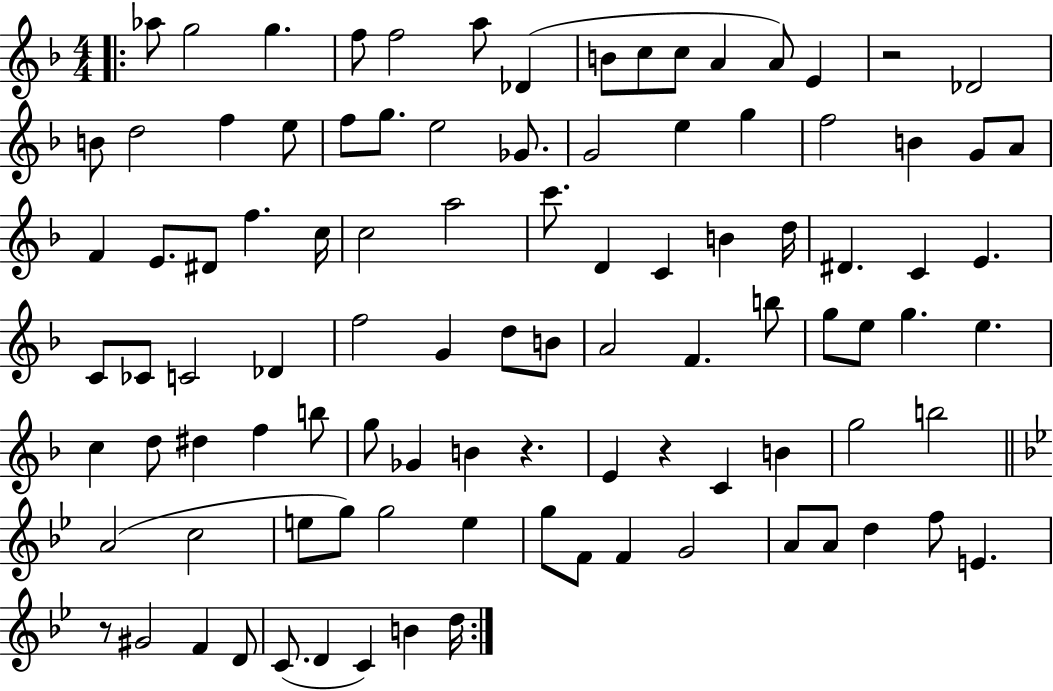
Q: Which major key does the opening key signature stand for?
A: F major